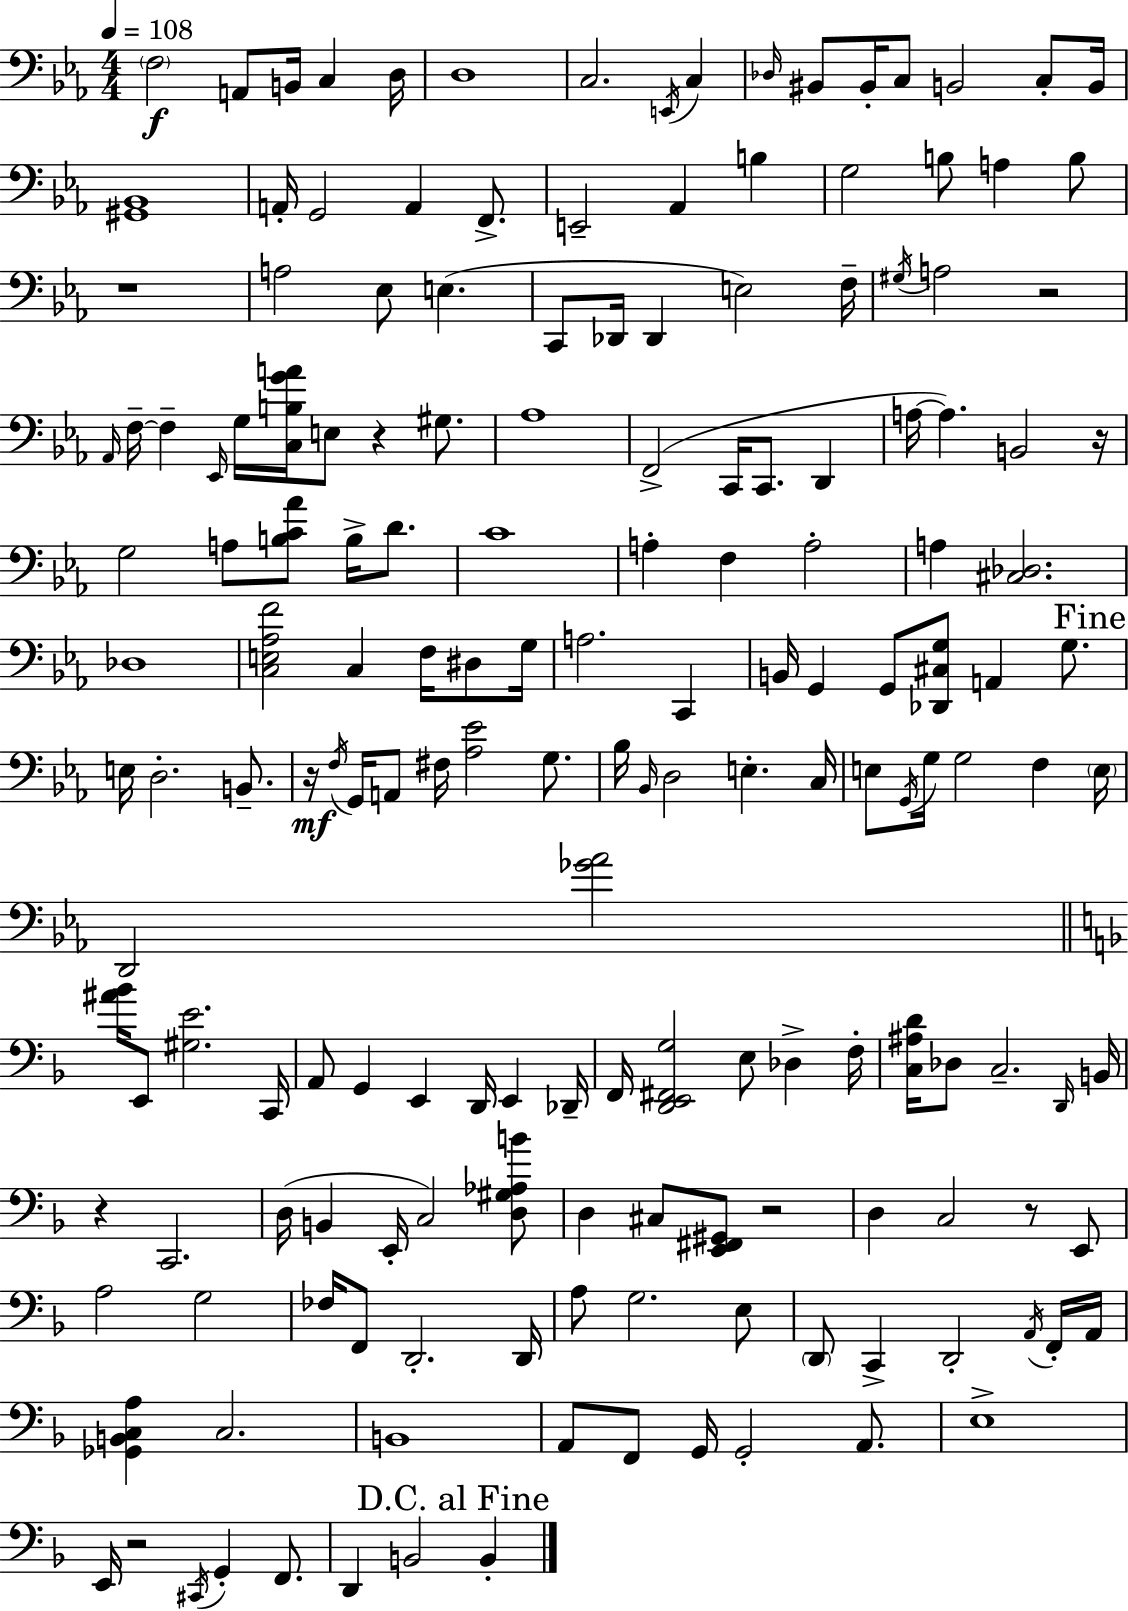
F3/h A2/e B2/s C3/q D3/s D3/w C3/h. {E2/s} C3/q {Db3/s} B#2/e B#2/s C3/e B2/h C3/e B2/s [G#2,Bb2]/w A2/s G2/h A2/q F2/e. E2/h Ab2/q B3/q G3/h B3/e A3/q B3/e R/w A3/h Eb3/e E3/q. C2/e Db2/s Db2/q E3/h F3/s {G#3/s} A3/h R/h {Ab2/s} F3/s F3/q {Eb2/s} G3/s [C3,B3,G4,A4]/s E3/e R/q G#3/e. Ab3/w F2/h C2/s C2/e. D2/q A3/s A3/q. B2/h R/s G3/h A3/e [B3,C4,Ab4]/e B3/s D4/e. C4/w A3/q F3/q A3/h A3/q [C#3,Db3]/h. Db3/w [C3,E3,Ab3,F4]/h C3/q F3/s D#3/e G3/s A3/h. C2/q B2/s G2/q G2/e [Db2,C#3,G3]/e A2/q G3/e. E3/s D3/h. B2/e. R/s {F3/s} G2/s A2/e F#3/s [Ab3,Eb4]/h G3/e. Bb3/s {Bb2/s} D3/h E3/q. C3/s E3/e {G2/s} G3/s G3/h F3/q E3/s D2/h [Gb4,Ab4]/h [A#4,Bb4]/s E2/e [G#3,E4]/h. C2/s A2/e G2/q E2/q D2/s E2/q Db2/s F2/s [D2,E2,F#2,G3]/h E3/e Db3/q F3/s [C3,A#3,D4]/s Db3/e C3/h. {D2/s} B2/s R/q C2/h. D3/s B2/q E2/s C3/h [D3,G#3,Ab3,B4]/e D3/q C#3/e [E2,F#2,G#2]/e R/h D3/q C3/h R/e E2/e A3/h G3/h Fb3/s F2/e D2/h. D2/s A3/e G3/h. E3/e D2/e C2/q D2/h {A2/s} F2/s A2/s [Gb2,B2,C3,A3]/q C3/h. B2/w A2/e F2/e G2/s G2/h A2/e. E3/w E2/s R/h {C#2/s} G2/q F2/e. D2/q B2/h B2/q